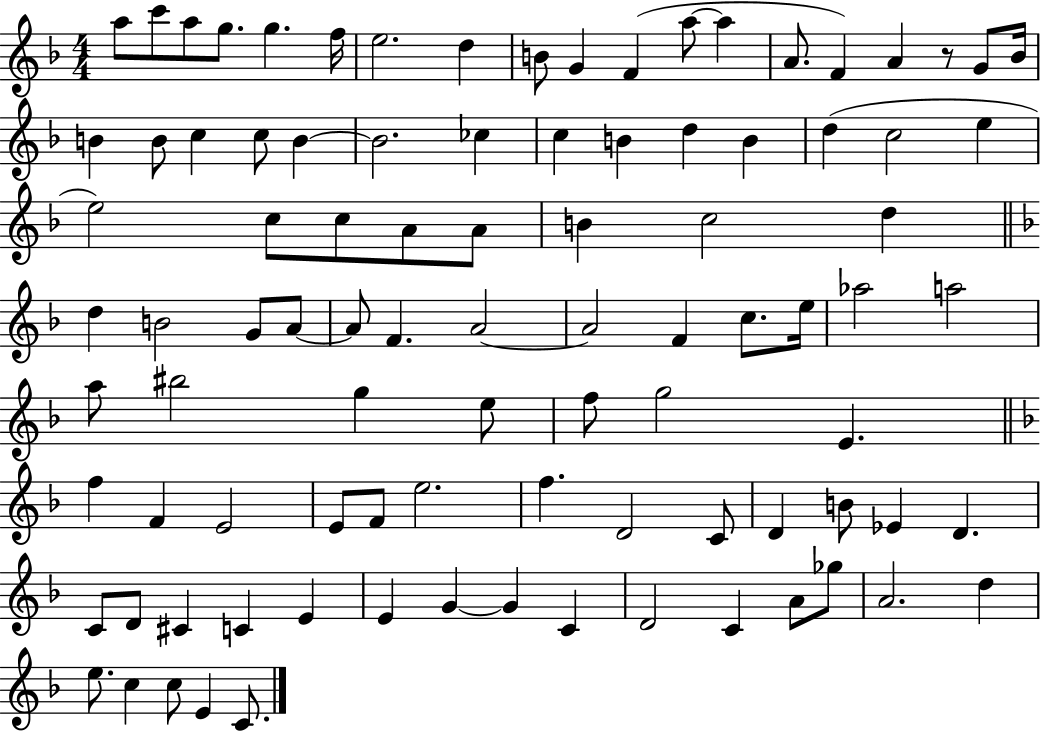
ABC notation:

X:1
T:
M:4/4
L:1/8
K:F
a c' a g3/2 g3 f/2 | e6 d2 | =B G2 (F2 a- a2 | A3/2 F2) A2 z G B/2 |
=B2 =B c2 c =B2- | =B6 _c2 | c2 =B2 d2 =B2 | (d2 c4 e2 |
e4) c c A A | =B2 c4 d2 ||
K:Dm
d2 =B4 G A- | A F3 A4- | A4 F2 c3/2 e/2 | _a4 =a4 |
a ^b4 g2 e | f g4 E3 ||
K:F
f2 F2 E4 | E F e6 | f3 D4 C | D2 =B _E2 D3 |
C D ^C2 =C2 E2 | E2 G2- G2 C2 | D4 C2 A _g | A6 d2 |
e3/2 c2 c E2 C3/2 |]